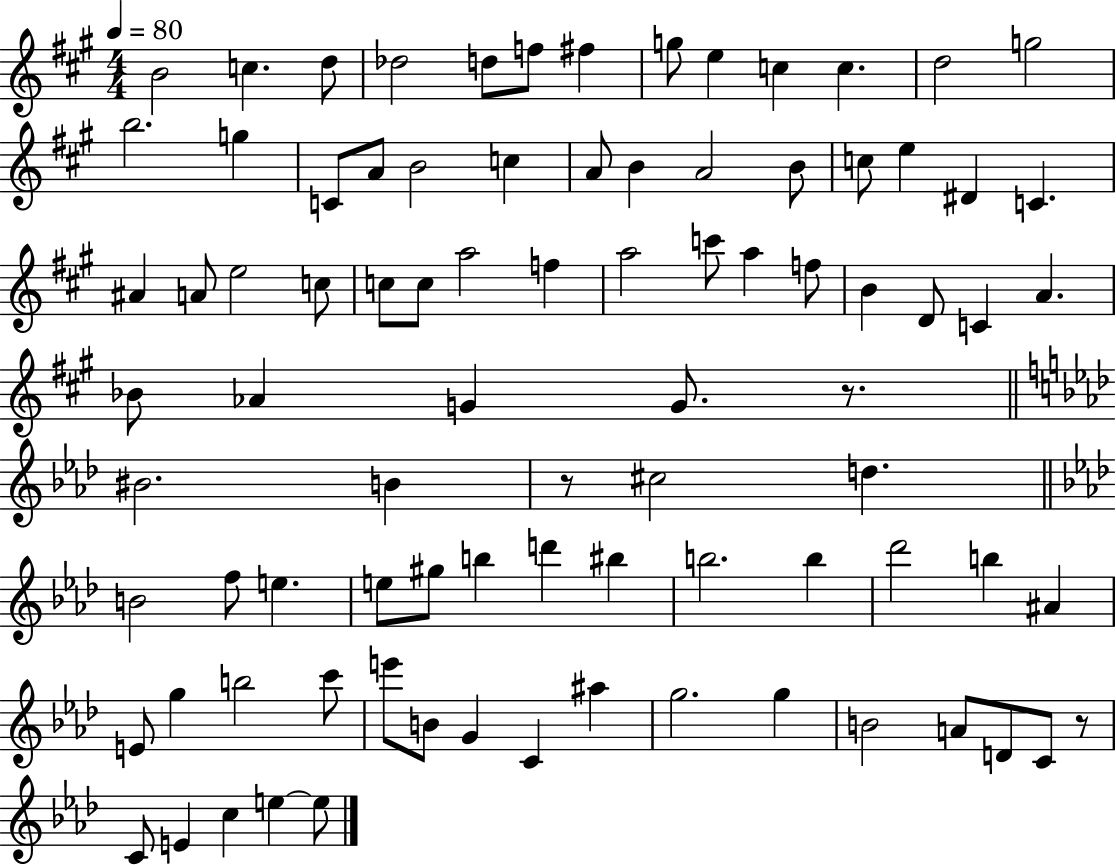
{
  \clef treble
  \numericTimeSignature
  \time 4/4
  \key a \major
  \tempo 4 = 80
  b'2 c''4. d''8 | des''2 d''8 f''8 fis''4 | g''8 e''4 c''4 c''4. | d''2 g''2 | \break b''2. g''4 | c'8 a'8 b'2 c''4 | a'8 b'4 a'2 b'8 | c''8 e''4 dis'4 c'4. | \break ais'4 a'8 e''2 c''8 | c''8 c''8 a''2 f''4 | a''2 c'''8 a''4 f''8 | b'4 d'8 c'4 a'4. | \break bes'8 aes'4 g'4 g'8. r8. | \bar "||" \break \key aes \major bis'2. b'4 | r8 cis''2 d''4. | \bar "||" \break \key f \minor b'2 f''8 e''4. | e''8 gis''8 b''4 d'''4 bis''4 | b''2. b''4 | des'''2 b''4 ais'4 | \break e'8 g''4 b''2 c'''8 | e'''8 b'8 g'4 c'4 ais''4 | g''2. g''4 | b'2 a'8 d'8 c'8 r8 | \break c'8 e'4 c''4 e''4~ e''8 | \bar "|."
}